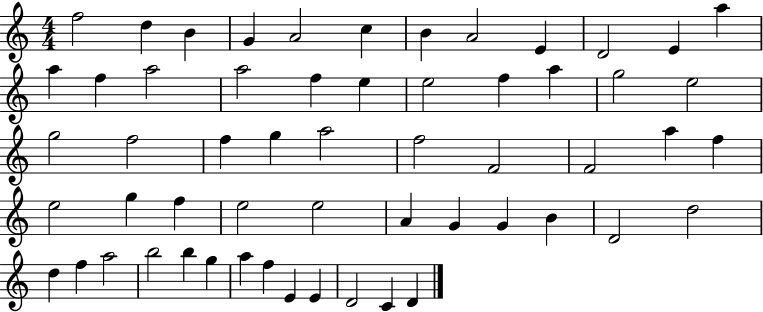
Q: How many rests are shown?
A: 0